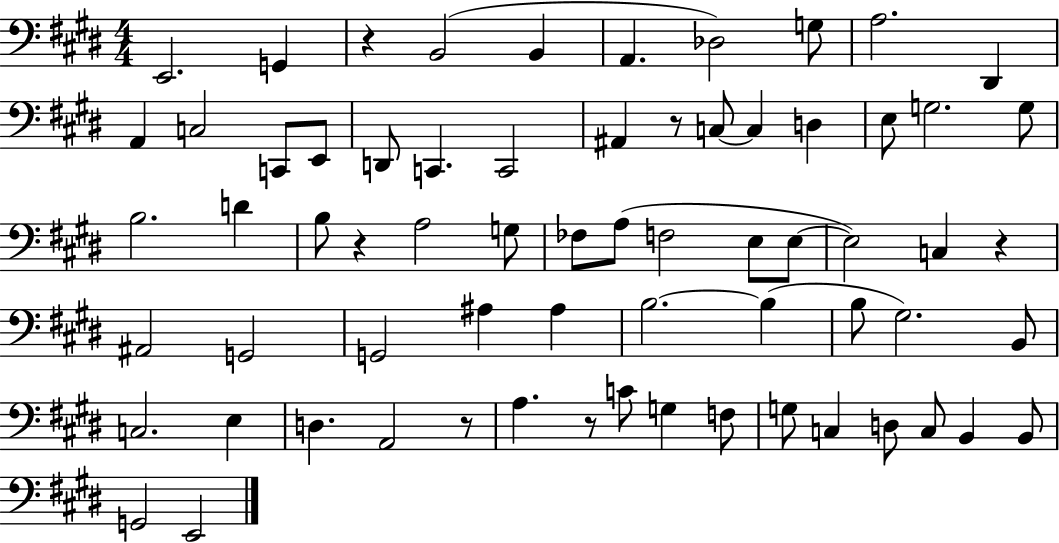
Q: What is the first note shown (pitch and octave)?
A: E2